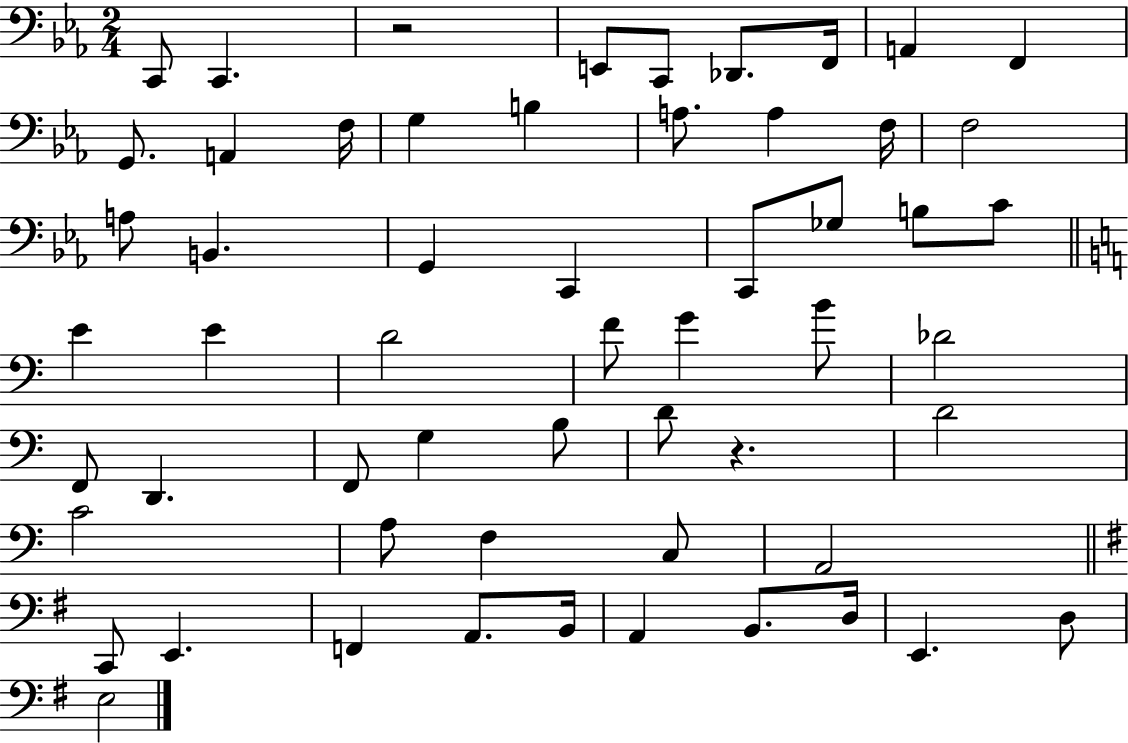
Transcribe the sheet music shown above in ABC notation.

X:1
T:
M:2/4
L:1/8
K:Eb clef=bass
C,, C,,3 | z4 | =E,, C,, _D,,3/2 F,,/2 | =A,,2 F,,2 |
G,,3/2 =A,,2 F,/2 | G,2 =B,2 | =A,3/2 =A,2 F,/2 | F,4 |
=A, =B,,3 | G,,2 C,,2 | C,, _G, =B, C ||
K:Am clef=bass
E2 E2 | D4 | F G2 B | _D4 |
F,, D,,3 | F,, G,2 B, | D z3 | D4 |
C4 | A, F,2 C, | A,,4 ||
K:G clef=bass
C,, E,,3 | =F,,2 A,,3/2 B,,/2 | A,,2 B,,3/2 D,/2 | E,,3 D, |
E,4 |]